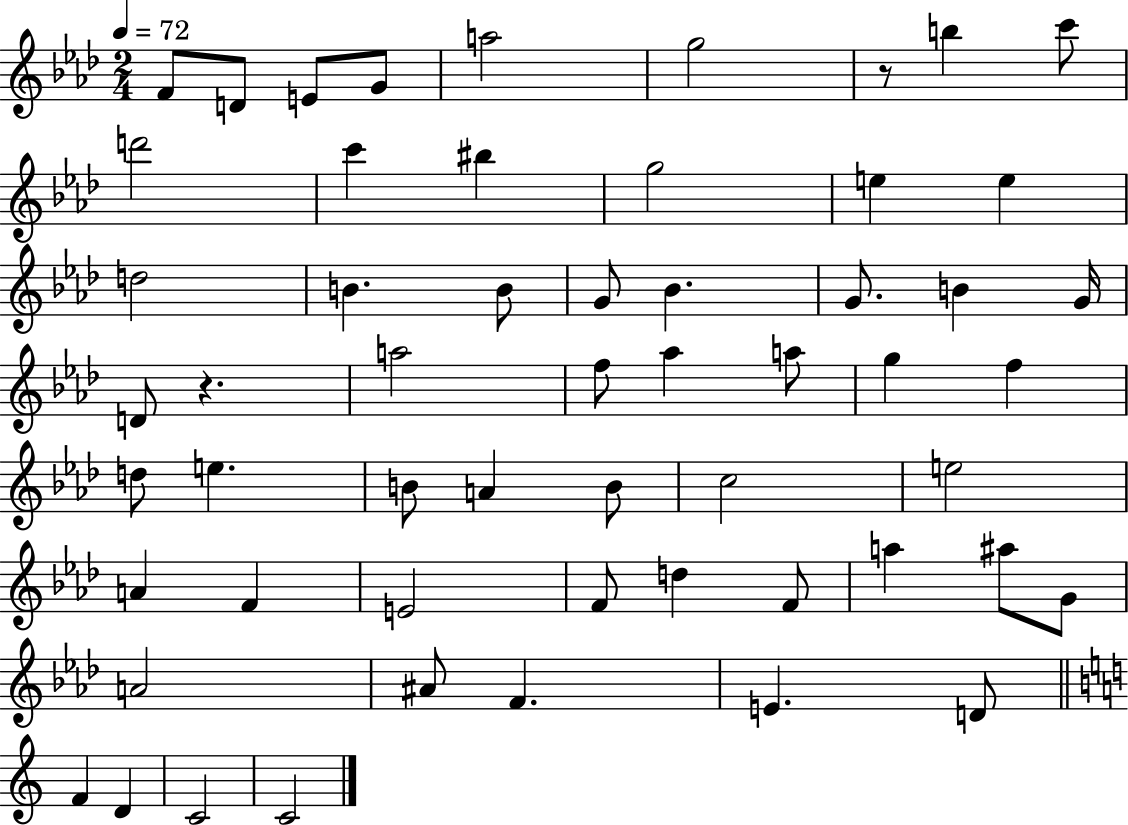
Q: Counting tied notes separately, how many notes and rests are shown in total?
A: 56